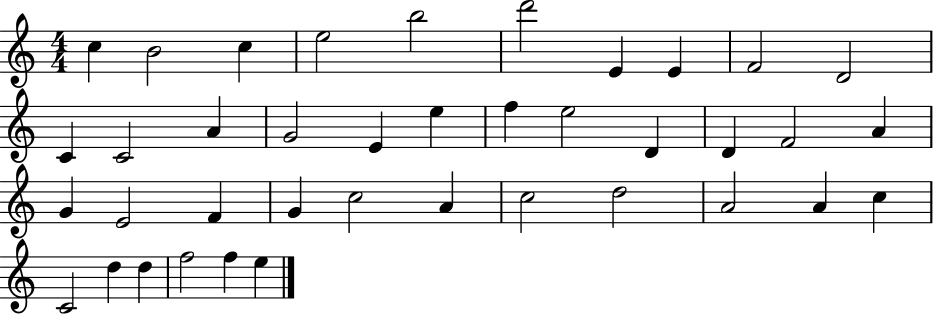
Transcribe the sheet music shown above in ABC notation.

X:1
T:
M:4/4
L:1/8
K:C
c2 B4 c2 | e4 b4 | d'4 E2 E2 | F4 D4 |
C2 C4 A2 | G4 E2 e2 | f2 e4 D2 | D2 F4 A2 |
G2 E4 F2 | G2 c4 A2 | c4 d4 | A4 A2 c2 |
C4 d2 d2 | f4 f2 e2 |]